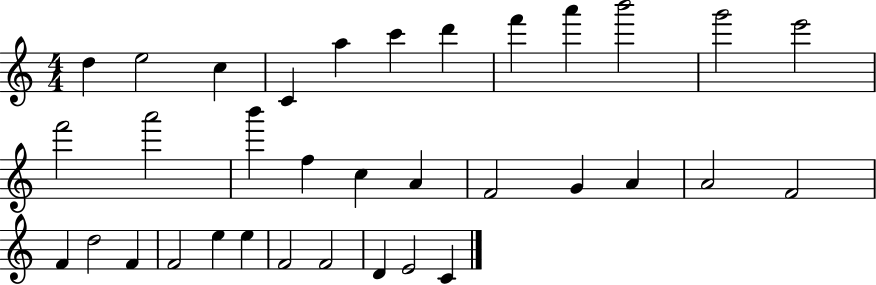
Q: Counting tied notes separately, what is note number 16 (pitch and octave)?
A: F5